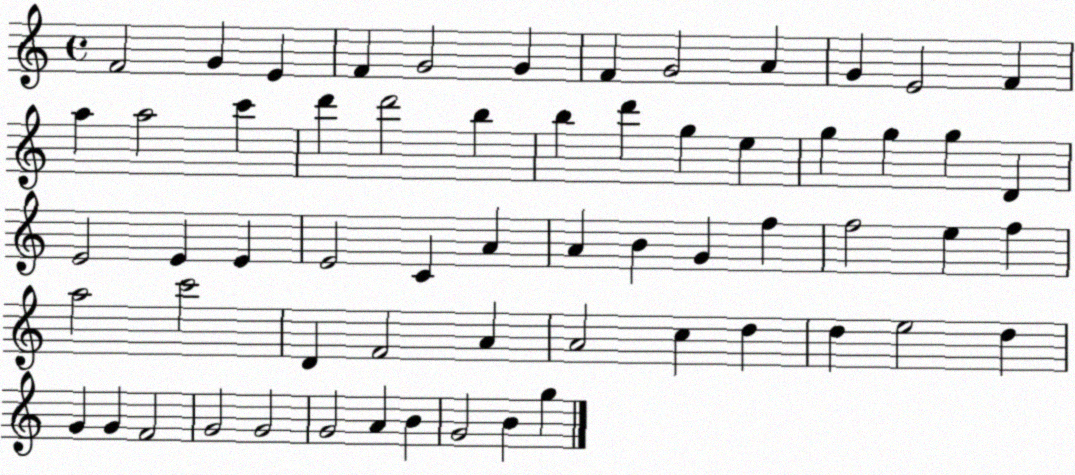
X:1
T:
M:C
L:1/8
K:C
F4 G2 E2 | F2 G4 G2 | F2 G4 A2 | G2 E4 F2 |
a2 a4 c'2 | d'2 d'4 b2 | b2 d'2 g2 e2 | g2 g2 g2 D2 |
E4 E2 E2 | E4 C2 A2 | A2 B2 G2 f2 | f4 e2 f2 |
a4 c'4 | D2 F4 A2 | A4 c2 d2 | d2 e4 d2 |
G2 G2 F4 | G4 G4 | G4 A2 B2 | G4 B2 g2 |]